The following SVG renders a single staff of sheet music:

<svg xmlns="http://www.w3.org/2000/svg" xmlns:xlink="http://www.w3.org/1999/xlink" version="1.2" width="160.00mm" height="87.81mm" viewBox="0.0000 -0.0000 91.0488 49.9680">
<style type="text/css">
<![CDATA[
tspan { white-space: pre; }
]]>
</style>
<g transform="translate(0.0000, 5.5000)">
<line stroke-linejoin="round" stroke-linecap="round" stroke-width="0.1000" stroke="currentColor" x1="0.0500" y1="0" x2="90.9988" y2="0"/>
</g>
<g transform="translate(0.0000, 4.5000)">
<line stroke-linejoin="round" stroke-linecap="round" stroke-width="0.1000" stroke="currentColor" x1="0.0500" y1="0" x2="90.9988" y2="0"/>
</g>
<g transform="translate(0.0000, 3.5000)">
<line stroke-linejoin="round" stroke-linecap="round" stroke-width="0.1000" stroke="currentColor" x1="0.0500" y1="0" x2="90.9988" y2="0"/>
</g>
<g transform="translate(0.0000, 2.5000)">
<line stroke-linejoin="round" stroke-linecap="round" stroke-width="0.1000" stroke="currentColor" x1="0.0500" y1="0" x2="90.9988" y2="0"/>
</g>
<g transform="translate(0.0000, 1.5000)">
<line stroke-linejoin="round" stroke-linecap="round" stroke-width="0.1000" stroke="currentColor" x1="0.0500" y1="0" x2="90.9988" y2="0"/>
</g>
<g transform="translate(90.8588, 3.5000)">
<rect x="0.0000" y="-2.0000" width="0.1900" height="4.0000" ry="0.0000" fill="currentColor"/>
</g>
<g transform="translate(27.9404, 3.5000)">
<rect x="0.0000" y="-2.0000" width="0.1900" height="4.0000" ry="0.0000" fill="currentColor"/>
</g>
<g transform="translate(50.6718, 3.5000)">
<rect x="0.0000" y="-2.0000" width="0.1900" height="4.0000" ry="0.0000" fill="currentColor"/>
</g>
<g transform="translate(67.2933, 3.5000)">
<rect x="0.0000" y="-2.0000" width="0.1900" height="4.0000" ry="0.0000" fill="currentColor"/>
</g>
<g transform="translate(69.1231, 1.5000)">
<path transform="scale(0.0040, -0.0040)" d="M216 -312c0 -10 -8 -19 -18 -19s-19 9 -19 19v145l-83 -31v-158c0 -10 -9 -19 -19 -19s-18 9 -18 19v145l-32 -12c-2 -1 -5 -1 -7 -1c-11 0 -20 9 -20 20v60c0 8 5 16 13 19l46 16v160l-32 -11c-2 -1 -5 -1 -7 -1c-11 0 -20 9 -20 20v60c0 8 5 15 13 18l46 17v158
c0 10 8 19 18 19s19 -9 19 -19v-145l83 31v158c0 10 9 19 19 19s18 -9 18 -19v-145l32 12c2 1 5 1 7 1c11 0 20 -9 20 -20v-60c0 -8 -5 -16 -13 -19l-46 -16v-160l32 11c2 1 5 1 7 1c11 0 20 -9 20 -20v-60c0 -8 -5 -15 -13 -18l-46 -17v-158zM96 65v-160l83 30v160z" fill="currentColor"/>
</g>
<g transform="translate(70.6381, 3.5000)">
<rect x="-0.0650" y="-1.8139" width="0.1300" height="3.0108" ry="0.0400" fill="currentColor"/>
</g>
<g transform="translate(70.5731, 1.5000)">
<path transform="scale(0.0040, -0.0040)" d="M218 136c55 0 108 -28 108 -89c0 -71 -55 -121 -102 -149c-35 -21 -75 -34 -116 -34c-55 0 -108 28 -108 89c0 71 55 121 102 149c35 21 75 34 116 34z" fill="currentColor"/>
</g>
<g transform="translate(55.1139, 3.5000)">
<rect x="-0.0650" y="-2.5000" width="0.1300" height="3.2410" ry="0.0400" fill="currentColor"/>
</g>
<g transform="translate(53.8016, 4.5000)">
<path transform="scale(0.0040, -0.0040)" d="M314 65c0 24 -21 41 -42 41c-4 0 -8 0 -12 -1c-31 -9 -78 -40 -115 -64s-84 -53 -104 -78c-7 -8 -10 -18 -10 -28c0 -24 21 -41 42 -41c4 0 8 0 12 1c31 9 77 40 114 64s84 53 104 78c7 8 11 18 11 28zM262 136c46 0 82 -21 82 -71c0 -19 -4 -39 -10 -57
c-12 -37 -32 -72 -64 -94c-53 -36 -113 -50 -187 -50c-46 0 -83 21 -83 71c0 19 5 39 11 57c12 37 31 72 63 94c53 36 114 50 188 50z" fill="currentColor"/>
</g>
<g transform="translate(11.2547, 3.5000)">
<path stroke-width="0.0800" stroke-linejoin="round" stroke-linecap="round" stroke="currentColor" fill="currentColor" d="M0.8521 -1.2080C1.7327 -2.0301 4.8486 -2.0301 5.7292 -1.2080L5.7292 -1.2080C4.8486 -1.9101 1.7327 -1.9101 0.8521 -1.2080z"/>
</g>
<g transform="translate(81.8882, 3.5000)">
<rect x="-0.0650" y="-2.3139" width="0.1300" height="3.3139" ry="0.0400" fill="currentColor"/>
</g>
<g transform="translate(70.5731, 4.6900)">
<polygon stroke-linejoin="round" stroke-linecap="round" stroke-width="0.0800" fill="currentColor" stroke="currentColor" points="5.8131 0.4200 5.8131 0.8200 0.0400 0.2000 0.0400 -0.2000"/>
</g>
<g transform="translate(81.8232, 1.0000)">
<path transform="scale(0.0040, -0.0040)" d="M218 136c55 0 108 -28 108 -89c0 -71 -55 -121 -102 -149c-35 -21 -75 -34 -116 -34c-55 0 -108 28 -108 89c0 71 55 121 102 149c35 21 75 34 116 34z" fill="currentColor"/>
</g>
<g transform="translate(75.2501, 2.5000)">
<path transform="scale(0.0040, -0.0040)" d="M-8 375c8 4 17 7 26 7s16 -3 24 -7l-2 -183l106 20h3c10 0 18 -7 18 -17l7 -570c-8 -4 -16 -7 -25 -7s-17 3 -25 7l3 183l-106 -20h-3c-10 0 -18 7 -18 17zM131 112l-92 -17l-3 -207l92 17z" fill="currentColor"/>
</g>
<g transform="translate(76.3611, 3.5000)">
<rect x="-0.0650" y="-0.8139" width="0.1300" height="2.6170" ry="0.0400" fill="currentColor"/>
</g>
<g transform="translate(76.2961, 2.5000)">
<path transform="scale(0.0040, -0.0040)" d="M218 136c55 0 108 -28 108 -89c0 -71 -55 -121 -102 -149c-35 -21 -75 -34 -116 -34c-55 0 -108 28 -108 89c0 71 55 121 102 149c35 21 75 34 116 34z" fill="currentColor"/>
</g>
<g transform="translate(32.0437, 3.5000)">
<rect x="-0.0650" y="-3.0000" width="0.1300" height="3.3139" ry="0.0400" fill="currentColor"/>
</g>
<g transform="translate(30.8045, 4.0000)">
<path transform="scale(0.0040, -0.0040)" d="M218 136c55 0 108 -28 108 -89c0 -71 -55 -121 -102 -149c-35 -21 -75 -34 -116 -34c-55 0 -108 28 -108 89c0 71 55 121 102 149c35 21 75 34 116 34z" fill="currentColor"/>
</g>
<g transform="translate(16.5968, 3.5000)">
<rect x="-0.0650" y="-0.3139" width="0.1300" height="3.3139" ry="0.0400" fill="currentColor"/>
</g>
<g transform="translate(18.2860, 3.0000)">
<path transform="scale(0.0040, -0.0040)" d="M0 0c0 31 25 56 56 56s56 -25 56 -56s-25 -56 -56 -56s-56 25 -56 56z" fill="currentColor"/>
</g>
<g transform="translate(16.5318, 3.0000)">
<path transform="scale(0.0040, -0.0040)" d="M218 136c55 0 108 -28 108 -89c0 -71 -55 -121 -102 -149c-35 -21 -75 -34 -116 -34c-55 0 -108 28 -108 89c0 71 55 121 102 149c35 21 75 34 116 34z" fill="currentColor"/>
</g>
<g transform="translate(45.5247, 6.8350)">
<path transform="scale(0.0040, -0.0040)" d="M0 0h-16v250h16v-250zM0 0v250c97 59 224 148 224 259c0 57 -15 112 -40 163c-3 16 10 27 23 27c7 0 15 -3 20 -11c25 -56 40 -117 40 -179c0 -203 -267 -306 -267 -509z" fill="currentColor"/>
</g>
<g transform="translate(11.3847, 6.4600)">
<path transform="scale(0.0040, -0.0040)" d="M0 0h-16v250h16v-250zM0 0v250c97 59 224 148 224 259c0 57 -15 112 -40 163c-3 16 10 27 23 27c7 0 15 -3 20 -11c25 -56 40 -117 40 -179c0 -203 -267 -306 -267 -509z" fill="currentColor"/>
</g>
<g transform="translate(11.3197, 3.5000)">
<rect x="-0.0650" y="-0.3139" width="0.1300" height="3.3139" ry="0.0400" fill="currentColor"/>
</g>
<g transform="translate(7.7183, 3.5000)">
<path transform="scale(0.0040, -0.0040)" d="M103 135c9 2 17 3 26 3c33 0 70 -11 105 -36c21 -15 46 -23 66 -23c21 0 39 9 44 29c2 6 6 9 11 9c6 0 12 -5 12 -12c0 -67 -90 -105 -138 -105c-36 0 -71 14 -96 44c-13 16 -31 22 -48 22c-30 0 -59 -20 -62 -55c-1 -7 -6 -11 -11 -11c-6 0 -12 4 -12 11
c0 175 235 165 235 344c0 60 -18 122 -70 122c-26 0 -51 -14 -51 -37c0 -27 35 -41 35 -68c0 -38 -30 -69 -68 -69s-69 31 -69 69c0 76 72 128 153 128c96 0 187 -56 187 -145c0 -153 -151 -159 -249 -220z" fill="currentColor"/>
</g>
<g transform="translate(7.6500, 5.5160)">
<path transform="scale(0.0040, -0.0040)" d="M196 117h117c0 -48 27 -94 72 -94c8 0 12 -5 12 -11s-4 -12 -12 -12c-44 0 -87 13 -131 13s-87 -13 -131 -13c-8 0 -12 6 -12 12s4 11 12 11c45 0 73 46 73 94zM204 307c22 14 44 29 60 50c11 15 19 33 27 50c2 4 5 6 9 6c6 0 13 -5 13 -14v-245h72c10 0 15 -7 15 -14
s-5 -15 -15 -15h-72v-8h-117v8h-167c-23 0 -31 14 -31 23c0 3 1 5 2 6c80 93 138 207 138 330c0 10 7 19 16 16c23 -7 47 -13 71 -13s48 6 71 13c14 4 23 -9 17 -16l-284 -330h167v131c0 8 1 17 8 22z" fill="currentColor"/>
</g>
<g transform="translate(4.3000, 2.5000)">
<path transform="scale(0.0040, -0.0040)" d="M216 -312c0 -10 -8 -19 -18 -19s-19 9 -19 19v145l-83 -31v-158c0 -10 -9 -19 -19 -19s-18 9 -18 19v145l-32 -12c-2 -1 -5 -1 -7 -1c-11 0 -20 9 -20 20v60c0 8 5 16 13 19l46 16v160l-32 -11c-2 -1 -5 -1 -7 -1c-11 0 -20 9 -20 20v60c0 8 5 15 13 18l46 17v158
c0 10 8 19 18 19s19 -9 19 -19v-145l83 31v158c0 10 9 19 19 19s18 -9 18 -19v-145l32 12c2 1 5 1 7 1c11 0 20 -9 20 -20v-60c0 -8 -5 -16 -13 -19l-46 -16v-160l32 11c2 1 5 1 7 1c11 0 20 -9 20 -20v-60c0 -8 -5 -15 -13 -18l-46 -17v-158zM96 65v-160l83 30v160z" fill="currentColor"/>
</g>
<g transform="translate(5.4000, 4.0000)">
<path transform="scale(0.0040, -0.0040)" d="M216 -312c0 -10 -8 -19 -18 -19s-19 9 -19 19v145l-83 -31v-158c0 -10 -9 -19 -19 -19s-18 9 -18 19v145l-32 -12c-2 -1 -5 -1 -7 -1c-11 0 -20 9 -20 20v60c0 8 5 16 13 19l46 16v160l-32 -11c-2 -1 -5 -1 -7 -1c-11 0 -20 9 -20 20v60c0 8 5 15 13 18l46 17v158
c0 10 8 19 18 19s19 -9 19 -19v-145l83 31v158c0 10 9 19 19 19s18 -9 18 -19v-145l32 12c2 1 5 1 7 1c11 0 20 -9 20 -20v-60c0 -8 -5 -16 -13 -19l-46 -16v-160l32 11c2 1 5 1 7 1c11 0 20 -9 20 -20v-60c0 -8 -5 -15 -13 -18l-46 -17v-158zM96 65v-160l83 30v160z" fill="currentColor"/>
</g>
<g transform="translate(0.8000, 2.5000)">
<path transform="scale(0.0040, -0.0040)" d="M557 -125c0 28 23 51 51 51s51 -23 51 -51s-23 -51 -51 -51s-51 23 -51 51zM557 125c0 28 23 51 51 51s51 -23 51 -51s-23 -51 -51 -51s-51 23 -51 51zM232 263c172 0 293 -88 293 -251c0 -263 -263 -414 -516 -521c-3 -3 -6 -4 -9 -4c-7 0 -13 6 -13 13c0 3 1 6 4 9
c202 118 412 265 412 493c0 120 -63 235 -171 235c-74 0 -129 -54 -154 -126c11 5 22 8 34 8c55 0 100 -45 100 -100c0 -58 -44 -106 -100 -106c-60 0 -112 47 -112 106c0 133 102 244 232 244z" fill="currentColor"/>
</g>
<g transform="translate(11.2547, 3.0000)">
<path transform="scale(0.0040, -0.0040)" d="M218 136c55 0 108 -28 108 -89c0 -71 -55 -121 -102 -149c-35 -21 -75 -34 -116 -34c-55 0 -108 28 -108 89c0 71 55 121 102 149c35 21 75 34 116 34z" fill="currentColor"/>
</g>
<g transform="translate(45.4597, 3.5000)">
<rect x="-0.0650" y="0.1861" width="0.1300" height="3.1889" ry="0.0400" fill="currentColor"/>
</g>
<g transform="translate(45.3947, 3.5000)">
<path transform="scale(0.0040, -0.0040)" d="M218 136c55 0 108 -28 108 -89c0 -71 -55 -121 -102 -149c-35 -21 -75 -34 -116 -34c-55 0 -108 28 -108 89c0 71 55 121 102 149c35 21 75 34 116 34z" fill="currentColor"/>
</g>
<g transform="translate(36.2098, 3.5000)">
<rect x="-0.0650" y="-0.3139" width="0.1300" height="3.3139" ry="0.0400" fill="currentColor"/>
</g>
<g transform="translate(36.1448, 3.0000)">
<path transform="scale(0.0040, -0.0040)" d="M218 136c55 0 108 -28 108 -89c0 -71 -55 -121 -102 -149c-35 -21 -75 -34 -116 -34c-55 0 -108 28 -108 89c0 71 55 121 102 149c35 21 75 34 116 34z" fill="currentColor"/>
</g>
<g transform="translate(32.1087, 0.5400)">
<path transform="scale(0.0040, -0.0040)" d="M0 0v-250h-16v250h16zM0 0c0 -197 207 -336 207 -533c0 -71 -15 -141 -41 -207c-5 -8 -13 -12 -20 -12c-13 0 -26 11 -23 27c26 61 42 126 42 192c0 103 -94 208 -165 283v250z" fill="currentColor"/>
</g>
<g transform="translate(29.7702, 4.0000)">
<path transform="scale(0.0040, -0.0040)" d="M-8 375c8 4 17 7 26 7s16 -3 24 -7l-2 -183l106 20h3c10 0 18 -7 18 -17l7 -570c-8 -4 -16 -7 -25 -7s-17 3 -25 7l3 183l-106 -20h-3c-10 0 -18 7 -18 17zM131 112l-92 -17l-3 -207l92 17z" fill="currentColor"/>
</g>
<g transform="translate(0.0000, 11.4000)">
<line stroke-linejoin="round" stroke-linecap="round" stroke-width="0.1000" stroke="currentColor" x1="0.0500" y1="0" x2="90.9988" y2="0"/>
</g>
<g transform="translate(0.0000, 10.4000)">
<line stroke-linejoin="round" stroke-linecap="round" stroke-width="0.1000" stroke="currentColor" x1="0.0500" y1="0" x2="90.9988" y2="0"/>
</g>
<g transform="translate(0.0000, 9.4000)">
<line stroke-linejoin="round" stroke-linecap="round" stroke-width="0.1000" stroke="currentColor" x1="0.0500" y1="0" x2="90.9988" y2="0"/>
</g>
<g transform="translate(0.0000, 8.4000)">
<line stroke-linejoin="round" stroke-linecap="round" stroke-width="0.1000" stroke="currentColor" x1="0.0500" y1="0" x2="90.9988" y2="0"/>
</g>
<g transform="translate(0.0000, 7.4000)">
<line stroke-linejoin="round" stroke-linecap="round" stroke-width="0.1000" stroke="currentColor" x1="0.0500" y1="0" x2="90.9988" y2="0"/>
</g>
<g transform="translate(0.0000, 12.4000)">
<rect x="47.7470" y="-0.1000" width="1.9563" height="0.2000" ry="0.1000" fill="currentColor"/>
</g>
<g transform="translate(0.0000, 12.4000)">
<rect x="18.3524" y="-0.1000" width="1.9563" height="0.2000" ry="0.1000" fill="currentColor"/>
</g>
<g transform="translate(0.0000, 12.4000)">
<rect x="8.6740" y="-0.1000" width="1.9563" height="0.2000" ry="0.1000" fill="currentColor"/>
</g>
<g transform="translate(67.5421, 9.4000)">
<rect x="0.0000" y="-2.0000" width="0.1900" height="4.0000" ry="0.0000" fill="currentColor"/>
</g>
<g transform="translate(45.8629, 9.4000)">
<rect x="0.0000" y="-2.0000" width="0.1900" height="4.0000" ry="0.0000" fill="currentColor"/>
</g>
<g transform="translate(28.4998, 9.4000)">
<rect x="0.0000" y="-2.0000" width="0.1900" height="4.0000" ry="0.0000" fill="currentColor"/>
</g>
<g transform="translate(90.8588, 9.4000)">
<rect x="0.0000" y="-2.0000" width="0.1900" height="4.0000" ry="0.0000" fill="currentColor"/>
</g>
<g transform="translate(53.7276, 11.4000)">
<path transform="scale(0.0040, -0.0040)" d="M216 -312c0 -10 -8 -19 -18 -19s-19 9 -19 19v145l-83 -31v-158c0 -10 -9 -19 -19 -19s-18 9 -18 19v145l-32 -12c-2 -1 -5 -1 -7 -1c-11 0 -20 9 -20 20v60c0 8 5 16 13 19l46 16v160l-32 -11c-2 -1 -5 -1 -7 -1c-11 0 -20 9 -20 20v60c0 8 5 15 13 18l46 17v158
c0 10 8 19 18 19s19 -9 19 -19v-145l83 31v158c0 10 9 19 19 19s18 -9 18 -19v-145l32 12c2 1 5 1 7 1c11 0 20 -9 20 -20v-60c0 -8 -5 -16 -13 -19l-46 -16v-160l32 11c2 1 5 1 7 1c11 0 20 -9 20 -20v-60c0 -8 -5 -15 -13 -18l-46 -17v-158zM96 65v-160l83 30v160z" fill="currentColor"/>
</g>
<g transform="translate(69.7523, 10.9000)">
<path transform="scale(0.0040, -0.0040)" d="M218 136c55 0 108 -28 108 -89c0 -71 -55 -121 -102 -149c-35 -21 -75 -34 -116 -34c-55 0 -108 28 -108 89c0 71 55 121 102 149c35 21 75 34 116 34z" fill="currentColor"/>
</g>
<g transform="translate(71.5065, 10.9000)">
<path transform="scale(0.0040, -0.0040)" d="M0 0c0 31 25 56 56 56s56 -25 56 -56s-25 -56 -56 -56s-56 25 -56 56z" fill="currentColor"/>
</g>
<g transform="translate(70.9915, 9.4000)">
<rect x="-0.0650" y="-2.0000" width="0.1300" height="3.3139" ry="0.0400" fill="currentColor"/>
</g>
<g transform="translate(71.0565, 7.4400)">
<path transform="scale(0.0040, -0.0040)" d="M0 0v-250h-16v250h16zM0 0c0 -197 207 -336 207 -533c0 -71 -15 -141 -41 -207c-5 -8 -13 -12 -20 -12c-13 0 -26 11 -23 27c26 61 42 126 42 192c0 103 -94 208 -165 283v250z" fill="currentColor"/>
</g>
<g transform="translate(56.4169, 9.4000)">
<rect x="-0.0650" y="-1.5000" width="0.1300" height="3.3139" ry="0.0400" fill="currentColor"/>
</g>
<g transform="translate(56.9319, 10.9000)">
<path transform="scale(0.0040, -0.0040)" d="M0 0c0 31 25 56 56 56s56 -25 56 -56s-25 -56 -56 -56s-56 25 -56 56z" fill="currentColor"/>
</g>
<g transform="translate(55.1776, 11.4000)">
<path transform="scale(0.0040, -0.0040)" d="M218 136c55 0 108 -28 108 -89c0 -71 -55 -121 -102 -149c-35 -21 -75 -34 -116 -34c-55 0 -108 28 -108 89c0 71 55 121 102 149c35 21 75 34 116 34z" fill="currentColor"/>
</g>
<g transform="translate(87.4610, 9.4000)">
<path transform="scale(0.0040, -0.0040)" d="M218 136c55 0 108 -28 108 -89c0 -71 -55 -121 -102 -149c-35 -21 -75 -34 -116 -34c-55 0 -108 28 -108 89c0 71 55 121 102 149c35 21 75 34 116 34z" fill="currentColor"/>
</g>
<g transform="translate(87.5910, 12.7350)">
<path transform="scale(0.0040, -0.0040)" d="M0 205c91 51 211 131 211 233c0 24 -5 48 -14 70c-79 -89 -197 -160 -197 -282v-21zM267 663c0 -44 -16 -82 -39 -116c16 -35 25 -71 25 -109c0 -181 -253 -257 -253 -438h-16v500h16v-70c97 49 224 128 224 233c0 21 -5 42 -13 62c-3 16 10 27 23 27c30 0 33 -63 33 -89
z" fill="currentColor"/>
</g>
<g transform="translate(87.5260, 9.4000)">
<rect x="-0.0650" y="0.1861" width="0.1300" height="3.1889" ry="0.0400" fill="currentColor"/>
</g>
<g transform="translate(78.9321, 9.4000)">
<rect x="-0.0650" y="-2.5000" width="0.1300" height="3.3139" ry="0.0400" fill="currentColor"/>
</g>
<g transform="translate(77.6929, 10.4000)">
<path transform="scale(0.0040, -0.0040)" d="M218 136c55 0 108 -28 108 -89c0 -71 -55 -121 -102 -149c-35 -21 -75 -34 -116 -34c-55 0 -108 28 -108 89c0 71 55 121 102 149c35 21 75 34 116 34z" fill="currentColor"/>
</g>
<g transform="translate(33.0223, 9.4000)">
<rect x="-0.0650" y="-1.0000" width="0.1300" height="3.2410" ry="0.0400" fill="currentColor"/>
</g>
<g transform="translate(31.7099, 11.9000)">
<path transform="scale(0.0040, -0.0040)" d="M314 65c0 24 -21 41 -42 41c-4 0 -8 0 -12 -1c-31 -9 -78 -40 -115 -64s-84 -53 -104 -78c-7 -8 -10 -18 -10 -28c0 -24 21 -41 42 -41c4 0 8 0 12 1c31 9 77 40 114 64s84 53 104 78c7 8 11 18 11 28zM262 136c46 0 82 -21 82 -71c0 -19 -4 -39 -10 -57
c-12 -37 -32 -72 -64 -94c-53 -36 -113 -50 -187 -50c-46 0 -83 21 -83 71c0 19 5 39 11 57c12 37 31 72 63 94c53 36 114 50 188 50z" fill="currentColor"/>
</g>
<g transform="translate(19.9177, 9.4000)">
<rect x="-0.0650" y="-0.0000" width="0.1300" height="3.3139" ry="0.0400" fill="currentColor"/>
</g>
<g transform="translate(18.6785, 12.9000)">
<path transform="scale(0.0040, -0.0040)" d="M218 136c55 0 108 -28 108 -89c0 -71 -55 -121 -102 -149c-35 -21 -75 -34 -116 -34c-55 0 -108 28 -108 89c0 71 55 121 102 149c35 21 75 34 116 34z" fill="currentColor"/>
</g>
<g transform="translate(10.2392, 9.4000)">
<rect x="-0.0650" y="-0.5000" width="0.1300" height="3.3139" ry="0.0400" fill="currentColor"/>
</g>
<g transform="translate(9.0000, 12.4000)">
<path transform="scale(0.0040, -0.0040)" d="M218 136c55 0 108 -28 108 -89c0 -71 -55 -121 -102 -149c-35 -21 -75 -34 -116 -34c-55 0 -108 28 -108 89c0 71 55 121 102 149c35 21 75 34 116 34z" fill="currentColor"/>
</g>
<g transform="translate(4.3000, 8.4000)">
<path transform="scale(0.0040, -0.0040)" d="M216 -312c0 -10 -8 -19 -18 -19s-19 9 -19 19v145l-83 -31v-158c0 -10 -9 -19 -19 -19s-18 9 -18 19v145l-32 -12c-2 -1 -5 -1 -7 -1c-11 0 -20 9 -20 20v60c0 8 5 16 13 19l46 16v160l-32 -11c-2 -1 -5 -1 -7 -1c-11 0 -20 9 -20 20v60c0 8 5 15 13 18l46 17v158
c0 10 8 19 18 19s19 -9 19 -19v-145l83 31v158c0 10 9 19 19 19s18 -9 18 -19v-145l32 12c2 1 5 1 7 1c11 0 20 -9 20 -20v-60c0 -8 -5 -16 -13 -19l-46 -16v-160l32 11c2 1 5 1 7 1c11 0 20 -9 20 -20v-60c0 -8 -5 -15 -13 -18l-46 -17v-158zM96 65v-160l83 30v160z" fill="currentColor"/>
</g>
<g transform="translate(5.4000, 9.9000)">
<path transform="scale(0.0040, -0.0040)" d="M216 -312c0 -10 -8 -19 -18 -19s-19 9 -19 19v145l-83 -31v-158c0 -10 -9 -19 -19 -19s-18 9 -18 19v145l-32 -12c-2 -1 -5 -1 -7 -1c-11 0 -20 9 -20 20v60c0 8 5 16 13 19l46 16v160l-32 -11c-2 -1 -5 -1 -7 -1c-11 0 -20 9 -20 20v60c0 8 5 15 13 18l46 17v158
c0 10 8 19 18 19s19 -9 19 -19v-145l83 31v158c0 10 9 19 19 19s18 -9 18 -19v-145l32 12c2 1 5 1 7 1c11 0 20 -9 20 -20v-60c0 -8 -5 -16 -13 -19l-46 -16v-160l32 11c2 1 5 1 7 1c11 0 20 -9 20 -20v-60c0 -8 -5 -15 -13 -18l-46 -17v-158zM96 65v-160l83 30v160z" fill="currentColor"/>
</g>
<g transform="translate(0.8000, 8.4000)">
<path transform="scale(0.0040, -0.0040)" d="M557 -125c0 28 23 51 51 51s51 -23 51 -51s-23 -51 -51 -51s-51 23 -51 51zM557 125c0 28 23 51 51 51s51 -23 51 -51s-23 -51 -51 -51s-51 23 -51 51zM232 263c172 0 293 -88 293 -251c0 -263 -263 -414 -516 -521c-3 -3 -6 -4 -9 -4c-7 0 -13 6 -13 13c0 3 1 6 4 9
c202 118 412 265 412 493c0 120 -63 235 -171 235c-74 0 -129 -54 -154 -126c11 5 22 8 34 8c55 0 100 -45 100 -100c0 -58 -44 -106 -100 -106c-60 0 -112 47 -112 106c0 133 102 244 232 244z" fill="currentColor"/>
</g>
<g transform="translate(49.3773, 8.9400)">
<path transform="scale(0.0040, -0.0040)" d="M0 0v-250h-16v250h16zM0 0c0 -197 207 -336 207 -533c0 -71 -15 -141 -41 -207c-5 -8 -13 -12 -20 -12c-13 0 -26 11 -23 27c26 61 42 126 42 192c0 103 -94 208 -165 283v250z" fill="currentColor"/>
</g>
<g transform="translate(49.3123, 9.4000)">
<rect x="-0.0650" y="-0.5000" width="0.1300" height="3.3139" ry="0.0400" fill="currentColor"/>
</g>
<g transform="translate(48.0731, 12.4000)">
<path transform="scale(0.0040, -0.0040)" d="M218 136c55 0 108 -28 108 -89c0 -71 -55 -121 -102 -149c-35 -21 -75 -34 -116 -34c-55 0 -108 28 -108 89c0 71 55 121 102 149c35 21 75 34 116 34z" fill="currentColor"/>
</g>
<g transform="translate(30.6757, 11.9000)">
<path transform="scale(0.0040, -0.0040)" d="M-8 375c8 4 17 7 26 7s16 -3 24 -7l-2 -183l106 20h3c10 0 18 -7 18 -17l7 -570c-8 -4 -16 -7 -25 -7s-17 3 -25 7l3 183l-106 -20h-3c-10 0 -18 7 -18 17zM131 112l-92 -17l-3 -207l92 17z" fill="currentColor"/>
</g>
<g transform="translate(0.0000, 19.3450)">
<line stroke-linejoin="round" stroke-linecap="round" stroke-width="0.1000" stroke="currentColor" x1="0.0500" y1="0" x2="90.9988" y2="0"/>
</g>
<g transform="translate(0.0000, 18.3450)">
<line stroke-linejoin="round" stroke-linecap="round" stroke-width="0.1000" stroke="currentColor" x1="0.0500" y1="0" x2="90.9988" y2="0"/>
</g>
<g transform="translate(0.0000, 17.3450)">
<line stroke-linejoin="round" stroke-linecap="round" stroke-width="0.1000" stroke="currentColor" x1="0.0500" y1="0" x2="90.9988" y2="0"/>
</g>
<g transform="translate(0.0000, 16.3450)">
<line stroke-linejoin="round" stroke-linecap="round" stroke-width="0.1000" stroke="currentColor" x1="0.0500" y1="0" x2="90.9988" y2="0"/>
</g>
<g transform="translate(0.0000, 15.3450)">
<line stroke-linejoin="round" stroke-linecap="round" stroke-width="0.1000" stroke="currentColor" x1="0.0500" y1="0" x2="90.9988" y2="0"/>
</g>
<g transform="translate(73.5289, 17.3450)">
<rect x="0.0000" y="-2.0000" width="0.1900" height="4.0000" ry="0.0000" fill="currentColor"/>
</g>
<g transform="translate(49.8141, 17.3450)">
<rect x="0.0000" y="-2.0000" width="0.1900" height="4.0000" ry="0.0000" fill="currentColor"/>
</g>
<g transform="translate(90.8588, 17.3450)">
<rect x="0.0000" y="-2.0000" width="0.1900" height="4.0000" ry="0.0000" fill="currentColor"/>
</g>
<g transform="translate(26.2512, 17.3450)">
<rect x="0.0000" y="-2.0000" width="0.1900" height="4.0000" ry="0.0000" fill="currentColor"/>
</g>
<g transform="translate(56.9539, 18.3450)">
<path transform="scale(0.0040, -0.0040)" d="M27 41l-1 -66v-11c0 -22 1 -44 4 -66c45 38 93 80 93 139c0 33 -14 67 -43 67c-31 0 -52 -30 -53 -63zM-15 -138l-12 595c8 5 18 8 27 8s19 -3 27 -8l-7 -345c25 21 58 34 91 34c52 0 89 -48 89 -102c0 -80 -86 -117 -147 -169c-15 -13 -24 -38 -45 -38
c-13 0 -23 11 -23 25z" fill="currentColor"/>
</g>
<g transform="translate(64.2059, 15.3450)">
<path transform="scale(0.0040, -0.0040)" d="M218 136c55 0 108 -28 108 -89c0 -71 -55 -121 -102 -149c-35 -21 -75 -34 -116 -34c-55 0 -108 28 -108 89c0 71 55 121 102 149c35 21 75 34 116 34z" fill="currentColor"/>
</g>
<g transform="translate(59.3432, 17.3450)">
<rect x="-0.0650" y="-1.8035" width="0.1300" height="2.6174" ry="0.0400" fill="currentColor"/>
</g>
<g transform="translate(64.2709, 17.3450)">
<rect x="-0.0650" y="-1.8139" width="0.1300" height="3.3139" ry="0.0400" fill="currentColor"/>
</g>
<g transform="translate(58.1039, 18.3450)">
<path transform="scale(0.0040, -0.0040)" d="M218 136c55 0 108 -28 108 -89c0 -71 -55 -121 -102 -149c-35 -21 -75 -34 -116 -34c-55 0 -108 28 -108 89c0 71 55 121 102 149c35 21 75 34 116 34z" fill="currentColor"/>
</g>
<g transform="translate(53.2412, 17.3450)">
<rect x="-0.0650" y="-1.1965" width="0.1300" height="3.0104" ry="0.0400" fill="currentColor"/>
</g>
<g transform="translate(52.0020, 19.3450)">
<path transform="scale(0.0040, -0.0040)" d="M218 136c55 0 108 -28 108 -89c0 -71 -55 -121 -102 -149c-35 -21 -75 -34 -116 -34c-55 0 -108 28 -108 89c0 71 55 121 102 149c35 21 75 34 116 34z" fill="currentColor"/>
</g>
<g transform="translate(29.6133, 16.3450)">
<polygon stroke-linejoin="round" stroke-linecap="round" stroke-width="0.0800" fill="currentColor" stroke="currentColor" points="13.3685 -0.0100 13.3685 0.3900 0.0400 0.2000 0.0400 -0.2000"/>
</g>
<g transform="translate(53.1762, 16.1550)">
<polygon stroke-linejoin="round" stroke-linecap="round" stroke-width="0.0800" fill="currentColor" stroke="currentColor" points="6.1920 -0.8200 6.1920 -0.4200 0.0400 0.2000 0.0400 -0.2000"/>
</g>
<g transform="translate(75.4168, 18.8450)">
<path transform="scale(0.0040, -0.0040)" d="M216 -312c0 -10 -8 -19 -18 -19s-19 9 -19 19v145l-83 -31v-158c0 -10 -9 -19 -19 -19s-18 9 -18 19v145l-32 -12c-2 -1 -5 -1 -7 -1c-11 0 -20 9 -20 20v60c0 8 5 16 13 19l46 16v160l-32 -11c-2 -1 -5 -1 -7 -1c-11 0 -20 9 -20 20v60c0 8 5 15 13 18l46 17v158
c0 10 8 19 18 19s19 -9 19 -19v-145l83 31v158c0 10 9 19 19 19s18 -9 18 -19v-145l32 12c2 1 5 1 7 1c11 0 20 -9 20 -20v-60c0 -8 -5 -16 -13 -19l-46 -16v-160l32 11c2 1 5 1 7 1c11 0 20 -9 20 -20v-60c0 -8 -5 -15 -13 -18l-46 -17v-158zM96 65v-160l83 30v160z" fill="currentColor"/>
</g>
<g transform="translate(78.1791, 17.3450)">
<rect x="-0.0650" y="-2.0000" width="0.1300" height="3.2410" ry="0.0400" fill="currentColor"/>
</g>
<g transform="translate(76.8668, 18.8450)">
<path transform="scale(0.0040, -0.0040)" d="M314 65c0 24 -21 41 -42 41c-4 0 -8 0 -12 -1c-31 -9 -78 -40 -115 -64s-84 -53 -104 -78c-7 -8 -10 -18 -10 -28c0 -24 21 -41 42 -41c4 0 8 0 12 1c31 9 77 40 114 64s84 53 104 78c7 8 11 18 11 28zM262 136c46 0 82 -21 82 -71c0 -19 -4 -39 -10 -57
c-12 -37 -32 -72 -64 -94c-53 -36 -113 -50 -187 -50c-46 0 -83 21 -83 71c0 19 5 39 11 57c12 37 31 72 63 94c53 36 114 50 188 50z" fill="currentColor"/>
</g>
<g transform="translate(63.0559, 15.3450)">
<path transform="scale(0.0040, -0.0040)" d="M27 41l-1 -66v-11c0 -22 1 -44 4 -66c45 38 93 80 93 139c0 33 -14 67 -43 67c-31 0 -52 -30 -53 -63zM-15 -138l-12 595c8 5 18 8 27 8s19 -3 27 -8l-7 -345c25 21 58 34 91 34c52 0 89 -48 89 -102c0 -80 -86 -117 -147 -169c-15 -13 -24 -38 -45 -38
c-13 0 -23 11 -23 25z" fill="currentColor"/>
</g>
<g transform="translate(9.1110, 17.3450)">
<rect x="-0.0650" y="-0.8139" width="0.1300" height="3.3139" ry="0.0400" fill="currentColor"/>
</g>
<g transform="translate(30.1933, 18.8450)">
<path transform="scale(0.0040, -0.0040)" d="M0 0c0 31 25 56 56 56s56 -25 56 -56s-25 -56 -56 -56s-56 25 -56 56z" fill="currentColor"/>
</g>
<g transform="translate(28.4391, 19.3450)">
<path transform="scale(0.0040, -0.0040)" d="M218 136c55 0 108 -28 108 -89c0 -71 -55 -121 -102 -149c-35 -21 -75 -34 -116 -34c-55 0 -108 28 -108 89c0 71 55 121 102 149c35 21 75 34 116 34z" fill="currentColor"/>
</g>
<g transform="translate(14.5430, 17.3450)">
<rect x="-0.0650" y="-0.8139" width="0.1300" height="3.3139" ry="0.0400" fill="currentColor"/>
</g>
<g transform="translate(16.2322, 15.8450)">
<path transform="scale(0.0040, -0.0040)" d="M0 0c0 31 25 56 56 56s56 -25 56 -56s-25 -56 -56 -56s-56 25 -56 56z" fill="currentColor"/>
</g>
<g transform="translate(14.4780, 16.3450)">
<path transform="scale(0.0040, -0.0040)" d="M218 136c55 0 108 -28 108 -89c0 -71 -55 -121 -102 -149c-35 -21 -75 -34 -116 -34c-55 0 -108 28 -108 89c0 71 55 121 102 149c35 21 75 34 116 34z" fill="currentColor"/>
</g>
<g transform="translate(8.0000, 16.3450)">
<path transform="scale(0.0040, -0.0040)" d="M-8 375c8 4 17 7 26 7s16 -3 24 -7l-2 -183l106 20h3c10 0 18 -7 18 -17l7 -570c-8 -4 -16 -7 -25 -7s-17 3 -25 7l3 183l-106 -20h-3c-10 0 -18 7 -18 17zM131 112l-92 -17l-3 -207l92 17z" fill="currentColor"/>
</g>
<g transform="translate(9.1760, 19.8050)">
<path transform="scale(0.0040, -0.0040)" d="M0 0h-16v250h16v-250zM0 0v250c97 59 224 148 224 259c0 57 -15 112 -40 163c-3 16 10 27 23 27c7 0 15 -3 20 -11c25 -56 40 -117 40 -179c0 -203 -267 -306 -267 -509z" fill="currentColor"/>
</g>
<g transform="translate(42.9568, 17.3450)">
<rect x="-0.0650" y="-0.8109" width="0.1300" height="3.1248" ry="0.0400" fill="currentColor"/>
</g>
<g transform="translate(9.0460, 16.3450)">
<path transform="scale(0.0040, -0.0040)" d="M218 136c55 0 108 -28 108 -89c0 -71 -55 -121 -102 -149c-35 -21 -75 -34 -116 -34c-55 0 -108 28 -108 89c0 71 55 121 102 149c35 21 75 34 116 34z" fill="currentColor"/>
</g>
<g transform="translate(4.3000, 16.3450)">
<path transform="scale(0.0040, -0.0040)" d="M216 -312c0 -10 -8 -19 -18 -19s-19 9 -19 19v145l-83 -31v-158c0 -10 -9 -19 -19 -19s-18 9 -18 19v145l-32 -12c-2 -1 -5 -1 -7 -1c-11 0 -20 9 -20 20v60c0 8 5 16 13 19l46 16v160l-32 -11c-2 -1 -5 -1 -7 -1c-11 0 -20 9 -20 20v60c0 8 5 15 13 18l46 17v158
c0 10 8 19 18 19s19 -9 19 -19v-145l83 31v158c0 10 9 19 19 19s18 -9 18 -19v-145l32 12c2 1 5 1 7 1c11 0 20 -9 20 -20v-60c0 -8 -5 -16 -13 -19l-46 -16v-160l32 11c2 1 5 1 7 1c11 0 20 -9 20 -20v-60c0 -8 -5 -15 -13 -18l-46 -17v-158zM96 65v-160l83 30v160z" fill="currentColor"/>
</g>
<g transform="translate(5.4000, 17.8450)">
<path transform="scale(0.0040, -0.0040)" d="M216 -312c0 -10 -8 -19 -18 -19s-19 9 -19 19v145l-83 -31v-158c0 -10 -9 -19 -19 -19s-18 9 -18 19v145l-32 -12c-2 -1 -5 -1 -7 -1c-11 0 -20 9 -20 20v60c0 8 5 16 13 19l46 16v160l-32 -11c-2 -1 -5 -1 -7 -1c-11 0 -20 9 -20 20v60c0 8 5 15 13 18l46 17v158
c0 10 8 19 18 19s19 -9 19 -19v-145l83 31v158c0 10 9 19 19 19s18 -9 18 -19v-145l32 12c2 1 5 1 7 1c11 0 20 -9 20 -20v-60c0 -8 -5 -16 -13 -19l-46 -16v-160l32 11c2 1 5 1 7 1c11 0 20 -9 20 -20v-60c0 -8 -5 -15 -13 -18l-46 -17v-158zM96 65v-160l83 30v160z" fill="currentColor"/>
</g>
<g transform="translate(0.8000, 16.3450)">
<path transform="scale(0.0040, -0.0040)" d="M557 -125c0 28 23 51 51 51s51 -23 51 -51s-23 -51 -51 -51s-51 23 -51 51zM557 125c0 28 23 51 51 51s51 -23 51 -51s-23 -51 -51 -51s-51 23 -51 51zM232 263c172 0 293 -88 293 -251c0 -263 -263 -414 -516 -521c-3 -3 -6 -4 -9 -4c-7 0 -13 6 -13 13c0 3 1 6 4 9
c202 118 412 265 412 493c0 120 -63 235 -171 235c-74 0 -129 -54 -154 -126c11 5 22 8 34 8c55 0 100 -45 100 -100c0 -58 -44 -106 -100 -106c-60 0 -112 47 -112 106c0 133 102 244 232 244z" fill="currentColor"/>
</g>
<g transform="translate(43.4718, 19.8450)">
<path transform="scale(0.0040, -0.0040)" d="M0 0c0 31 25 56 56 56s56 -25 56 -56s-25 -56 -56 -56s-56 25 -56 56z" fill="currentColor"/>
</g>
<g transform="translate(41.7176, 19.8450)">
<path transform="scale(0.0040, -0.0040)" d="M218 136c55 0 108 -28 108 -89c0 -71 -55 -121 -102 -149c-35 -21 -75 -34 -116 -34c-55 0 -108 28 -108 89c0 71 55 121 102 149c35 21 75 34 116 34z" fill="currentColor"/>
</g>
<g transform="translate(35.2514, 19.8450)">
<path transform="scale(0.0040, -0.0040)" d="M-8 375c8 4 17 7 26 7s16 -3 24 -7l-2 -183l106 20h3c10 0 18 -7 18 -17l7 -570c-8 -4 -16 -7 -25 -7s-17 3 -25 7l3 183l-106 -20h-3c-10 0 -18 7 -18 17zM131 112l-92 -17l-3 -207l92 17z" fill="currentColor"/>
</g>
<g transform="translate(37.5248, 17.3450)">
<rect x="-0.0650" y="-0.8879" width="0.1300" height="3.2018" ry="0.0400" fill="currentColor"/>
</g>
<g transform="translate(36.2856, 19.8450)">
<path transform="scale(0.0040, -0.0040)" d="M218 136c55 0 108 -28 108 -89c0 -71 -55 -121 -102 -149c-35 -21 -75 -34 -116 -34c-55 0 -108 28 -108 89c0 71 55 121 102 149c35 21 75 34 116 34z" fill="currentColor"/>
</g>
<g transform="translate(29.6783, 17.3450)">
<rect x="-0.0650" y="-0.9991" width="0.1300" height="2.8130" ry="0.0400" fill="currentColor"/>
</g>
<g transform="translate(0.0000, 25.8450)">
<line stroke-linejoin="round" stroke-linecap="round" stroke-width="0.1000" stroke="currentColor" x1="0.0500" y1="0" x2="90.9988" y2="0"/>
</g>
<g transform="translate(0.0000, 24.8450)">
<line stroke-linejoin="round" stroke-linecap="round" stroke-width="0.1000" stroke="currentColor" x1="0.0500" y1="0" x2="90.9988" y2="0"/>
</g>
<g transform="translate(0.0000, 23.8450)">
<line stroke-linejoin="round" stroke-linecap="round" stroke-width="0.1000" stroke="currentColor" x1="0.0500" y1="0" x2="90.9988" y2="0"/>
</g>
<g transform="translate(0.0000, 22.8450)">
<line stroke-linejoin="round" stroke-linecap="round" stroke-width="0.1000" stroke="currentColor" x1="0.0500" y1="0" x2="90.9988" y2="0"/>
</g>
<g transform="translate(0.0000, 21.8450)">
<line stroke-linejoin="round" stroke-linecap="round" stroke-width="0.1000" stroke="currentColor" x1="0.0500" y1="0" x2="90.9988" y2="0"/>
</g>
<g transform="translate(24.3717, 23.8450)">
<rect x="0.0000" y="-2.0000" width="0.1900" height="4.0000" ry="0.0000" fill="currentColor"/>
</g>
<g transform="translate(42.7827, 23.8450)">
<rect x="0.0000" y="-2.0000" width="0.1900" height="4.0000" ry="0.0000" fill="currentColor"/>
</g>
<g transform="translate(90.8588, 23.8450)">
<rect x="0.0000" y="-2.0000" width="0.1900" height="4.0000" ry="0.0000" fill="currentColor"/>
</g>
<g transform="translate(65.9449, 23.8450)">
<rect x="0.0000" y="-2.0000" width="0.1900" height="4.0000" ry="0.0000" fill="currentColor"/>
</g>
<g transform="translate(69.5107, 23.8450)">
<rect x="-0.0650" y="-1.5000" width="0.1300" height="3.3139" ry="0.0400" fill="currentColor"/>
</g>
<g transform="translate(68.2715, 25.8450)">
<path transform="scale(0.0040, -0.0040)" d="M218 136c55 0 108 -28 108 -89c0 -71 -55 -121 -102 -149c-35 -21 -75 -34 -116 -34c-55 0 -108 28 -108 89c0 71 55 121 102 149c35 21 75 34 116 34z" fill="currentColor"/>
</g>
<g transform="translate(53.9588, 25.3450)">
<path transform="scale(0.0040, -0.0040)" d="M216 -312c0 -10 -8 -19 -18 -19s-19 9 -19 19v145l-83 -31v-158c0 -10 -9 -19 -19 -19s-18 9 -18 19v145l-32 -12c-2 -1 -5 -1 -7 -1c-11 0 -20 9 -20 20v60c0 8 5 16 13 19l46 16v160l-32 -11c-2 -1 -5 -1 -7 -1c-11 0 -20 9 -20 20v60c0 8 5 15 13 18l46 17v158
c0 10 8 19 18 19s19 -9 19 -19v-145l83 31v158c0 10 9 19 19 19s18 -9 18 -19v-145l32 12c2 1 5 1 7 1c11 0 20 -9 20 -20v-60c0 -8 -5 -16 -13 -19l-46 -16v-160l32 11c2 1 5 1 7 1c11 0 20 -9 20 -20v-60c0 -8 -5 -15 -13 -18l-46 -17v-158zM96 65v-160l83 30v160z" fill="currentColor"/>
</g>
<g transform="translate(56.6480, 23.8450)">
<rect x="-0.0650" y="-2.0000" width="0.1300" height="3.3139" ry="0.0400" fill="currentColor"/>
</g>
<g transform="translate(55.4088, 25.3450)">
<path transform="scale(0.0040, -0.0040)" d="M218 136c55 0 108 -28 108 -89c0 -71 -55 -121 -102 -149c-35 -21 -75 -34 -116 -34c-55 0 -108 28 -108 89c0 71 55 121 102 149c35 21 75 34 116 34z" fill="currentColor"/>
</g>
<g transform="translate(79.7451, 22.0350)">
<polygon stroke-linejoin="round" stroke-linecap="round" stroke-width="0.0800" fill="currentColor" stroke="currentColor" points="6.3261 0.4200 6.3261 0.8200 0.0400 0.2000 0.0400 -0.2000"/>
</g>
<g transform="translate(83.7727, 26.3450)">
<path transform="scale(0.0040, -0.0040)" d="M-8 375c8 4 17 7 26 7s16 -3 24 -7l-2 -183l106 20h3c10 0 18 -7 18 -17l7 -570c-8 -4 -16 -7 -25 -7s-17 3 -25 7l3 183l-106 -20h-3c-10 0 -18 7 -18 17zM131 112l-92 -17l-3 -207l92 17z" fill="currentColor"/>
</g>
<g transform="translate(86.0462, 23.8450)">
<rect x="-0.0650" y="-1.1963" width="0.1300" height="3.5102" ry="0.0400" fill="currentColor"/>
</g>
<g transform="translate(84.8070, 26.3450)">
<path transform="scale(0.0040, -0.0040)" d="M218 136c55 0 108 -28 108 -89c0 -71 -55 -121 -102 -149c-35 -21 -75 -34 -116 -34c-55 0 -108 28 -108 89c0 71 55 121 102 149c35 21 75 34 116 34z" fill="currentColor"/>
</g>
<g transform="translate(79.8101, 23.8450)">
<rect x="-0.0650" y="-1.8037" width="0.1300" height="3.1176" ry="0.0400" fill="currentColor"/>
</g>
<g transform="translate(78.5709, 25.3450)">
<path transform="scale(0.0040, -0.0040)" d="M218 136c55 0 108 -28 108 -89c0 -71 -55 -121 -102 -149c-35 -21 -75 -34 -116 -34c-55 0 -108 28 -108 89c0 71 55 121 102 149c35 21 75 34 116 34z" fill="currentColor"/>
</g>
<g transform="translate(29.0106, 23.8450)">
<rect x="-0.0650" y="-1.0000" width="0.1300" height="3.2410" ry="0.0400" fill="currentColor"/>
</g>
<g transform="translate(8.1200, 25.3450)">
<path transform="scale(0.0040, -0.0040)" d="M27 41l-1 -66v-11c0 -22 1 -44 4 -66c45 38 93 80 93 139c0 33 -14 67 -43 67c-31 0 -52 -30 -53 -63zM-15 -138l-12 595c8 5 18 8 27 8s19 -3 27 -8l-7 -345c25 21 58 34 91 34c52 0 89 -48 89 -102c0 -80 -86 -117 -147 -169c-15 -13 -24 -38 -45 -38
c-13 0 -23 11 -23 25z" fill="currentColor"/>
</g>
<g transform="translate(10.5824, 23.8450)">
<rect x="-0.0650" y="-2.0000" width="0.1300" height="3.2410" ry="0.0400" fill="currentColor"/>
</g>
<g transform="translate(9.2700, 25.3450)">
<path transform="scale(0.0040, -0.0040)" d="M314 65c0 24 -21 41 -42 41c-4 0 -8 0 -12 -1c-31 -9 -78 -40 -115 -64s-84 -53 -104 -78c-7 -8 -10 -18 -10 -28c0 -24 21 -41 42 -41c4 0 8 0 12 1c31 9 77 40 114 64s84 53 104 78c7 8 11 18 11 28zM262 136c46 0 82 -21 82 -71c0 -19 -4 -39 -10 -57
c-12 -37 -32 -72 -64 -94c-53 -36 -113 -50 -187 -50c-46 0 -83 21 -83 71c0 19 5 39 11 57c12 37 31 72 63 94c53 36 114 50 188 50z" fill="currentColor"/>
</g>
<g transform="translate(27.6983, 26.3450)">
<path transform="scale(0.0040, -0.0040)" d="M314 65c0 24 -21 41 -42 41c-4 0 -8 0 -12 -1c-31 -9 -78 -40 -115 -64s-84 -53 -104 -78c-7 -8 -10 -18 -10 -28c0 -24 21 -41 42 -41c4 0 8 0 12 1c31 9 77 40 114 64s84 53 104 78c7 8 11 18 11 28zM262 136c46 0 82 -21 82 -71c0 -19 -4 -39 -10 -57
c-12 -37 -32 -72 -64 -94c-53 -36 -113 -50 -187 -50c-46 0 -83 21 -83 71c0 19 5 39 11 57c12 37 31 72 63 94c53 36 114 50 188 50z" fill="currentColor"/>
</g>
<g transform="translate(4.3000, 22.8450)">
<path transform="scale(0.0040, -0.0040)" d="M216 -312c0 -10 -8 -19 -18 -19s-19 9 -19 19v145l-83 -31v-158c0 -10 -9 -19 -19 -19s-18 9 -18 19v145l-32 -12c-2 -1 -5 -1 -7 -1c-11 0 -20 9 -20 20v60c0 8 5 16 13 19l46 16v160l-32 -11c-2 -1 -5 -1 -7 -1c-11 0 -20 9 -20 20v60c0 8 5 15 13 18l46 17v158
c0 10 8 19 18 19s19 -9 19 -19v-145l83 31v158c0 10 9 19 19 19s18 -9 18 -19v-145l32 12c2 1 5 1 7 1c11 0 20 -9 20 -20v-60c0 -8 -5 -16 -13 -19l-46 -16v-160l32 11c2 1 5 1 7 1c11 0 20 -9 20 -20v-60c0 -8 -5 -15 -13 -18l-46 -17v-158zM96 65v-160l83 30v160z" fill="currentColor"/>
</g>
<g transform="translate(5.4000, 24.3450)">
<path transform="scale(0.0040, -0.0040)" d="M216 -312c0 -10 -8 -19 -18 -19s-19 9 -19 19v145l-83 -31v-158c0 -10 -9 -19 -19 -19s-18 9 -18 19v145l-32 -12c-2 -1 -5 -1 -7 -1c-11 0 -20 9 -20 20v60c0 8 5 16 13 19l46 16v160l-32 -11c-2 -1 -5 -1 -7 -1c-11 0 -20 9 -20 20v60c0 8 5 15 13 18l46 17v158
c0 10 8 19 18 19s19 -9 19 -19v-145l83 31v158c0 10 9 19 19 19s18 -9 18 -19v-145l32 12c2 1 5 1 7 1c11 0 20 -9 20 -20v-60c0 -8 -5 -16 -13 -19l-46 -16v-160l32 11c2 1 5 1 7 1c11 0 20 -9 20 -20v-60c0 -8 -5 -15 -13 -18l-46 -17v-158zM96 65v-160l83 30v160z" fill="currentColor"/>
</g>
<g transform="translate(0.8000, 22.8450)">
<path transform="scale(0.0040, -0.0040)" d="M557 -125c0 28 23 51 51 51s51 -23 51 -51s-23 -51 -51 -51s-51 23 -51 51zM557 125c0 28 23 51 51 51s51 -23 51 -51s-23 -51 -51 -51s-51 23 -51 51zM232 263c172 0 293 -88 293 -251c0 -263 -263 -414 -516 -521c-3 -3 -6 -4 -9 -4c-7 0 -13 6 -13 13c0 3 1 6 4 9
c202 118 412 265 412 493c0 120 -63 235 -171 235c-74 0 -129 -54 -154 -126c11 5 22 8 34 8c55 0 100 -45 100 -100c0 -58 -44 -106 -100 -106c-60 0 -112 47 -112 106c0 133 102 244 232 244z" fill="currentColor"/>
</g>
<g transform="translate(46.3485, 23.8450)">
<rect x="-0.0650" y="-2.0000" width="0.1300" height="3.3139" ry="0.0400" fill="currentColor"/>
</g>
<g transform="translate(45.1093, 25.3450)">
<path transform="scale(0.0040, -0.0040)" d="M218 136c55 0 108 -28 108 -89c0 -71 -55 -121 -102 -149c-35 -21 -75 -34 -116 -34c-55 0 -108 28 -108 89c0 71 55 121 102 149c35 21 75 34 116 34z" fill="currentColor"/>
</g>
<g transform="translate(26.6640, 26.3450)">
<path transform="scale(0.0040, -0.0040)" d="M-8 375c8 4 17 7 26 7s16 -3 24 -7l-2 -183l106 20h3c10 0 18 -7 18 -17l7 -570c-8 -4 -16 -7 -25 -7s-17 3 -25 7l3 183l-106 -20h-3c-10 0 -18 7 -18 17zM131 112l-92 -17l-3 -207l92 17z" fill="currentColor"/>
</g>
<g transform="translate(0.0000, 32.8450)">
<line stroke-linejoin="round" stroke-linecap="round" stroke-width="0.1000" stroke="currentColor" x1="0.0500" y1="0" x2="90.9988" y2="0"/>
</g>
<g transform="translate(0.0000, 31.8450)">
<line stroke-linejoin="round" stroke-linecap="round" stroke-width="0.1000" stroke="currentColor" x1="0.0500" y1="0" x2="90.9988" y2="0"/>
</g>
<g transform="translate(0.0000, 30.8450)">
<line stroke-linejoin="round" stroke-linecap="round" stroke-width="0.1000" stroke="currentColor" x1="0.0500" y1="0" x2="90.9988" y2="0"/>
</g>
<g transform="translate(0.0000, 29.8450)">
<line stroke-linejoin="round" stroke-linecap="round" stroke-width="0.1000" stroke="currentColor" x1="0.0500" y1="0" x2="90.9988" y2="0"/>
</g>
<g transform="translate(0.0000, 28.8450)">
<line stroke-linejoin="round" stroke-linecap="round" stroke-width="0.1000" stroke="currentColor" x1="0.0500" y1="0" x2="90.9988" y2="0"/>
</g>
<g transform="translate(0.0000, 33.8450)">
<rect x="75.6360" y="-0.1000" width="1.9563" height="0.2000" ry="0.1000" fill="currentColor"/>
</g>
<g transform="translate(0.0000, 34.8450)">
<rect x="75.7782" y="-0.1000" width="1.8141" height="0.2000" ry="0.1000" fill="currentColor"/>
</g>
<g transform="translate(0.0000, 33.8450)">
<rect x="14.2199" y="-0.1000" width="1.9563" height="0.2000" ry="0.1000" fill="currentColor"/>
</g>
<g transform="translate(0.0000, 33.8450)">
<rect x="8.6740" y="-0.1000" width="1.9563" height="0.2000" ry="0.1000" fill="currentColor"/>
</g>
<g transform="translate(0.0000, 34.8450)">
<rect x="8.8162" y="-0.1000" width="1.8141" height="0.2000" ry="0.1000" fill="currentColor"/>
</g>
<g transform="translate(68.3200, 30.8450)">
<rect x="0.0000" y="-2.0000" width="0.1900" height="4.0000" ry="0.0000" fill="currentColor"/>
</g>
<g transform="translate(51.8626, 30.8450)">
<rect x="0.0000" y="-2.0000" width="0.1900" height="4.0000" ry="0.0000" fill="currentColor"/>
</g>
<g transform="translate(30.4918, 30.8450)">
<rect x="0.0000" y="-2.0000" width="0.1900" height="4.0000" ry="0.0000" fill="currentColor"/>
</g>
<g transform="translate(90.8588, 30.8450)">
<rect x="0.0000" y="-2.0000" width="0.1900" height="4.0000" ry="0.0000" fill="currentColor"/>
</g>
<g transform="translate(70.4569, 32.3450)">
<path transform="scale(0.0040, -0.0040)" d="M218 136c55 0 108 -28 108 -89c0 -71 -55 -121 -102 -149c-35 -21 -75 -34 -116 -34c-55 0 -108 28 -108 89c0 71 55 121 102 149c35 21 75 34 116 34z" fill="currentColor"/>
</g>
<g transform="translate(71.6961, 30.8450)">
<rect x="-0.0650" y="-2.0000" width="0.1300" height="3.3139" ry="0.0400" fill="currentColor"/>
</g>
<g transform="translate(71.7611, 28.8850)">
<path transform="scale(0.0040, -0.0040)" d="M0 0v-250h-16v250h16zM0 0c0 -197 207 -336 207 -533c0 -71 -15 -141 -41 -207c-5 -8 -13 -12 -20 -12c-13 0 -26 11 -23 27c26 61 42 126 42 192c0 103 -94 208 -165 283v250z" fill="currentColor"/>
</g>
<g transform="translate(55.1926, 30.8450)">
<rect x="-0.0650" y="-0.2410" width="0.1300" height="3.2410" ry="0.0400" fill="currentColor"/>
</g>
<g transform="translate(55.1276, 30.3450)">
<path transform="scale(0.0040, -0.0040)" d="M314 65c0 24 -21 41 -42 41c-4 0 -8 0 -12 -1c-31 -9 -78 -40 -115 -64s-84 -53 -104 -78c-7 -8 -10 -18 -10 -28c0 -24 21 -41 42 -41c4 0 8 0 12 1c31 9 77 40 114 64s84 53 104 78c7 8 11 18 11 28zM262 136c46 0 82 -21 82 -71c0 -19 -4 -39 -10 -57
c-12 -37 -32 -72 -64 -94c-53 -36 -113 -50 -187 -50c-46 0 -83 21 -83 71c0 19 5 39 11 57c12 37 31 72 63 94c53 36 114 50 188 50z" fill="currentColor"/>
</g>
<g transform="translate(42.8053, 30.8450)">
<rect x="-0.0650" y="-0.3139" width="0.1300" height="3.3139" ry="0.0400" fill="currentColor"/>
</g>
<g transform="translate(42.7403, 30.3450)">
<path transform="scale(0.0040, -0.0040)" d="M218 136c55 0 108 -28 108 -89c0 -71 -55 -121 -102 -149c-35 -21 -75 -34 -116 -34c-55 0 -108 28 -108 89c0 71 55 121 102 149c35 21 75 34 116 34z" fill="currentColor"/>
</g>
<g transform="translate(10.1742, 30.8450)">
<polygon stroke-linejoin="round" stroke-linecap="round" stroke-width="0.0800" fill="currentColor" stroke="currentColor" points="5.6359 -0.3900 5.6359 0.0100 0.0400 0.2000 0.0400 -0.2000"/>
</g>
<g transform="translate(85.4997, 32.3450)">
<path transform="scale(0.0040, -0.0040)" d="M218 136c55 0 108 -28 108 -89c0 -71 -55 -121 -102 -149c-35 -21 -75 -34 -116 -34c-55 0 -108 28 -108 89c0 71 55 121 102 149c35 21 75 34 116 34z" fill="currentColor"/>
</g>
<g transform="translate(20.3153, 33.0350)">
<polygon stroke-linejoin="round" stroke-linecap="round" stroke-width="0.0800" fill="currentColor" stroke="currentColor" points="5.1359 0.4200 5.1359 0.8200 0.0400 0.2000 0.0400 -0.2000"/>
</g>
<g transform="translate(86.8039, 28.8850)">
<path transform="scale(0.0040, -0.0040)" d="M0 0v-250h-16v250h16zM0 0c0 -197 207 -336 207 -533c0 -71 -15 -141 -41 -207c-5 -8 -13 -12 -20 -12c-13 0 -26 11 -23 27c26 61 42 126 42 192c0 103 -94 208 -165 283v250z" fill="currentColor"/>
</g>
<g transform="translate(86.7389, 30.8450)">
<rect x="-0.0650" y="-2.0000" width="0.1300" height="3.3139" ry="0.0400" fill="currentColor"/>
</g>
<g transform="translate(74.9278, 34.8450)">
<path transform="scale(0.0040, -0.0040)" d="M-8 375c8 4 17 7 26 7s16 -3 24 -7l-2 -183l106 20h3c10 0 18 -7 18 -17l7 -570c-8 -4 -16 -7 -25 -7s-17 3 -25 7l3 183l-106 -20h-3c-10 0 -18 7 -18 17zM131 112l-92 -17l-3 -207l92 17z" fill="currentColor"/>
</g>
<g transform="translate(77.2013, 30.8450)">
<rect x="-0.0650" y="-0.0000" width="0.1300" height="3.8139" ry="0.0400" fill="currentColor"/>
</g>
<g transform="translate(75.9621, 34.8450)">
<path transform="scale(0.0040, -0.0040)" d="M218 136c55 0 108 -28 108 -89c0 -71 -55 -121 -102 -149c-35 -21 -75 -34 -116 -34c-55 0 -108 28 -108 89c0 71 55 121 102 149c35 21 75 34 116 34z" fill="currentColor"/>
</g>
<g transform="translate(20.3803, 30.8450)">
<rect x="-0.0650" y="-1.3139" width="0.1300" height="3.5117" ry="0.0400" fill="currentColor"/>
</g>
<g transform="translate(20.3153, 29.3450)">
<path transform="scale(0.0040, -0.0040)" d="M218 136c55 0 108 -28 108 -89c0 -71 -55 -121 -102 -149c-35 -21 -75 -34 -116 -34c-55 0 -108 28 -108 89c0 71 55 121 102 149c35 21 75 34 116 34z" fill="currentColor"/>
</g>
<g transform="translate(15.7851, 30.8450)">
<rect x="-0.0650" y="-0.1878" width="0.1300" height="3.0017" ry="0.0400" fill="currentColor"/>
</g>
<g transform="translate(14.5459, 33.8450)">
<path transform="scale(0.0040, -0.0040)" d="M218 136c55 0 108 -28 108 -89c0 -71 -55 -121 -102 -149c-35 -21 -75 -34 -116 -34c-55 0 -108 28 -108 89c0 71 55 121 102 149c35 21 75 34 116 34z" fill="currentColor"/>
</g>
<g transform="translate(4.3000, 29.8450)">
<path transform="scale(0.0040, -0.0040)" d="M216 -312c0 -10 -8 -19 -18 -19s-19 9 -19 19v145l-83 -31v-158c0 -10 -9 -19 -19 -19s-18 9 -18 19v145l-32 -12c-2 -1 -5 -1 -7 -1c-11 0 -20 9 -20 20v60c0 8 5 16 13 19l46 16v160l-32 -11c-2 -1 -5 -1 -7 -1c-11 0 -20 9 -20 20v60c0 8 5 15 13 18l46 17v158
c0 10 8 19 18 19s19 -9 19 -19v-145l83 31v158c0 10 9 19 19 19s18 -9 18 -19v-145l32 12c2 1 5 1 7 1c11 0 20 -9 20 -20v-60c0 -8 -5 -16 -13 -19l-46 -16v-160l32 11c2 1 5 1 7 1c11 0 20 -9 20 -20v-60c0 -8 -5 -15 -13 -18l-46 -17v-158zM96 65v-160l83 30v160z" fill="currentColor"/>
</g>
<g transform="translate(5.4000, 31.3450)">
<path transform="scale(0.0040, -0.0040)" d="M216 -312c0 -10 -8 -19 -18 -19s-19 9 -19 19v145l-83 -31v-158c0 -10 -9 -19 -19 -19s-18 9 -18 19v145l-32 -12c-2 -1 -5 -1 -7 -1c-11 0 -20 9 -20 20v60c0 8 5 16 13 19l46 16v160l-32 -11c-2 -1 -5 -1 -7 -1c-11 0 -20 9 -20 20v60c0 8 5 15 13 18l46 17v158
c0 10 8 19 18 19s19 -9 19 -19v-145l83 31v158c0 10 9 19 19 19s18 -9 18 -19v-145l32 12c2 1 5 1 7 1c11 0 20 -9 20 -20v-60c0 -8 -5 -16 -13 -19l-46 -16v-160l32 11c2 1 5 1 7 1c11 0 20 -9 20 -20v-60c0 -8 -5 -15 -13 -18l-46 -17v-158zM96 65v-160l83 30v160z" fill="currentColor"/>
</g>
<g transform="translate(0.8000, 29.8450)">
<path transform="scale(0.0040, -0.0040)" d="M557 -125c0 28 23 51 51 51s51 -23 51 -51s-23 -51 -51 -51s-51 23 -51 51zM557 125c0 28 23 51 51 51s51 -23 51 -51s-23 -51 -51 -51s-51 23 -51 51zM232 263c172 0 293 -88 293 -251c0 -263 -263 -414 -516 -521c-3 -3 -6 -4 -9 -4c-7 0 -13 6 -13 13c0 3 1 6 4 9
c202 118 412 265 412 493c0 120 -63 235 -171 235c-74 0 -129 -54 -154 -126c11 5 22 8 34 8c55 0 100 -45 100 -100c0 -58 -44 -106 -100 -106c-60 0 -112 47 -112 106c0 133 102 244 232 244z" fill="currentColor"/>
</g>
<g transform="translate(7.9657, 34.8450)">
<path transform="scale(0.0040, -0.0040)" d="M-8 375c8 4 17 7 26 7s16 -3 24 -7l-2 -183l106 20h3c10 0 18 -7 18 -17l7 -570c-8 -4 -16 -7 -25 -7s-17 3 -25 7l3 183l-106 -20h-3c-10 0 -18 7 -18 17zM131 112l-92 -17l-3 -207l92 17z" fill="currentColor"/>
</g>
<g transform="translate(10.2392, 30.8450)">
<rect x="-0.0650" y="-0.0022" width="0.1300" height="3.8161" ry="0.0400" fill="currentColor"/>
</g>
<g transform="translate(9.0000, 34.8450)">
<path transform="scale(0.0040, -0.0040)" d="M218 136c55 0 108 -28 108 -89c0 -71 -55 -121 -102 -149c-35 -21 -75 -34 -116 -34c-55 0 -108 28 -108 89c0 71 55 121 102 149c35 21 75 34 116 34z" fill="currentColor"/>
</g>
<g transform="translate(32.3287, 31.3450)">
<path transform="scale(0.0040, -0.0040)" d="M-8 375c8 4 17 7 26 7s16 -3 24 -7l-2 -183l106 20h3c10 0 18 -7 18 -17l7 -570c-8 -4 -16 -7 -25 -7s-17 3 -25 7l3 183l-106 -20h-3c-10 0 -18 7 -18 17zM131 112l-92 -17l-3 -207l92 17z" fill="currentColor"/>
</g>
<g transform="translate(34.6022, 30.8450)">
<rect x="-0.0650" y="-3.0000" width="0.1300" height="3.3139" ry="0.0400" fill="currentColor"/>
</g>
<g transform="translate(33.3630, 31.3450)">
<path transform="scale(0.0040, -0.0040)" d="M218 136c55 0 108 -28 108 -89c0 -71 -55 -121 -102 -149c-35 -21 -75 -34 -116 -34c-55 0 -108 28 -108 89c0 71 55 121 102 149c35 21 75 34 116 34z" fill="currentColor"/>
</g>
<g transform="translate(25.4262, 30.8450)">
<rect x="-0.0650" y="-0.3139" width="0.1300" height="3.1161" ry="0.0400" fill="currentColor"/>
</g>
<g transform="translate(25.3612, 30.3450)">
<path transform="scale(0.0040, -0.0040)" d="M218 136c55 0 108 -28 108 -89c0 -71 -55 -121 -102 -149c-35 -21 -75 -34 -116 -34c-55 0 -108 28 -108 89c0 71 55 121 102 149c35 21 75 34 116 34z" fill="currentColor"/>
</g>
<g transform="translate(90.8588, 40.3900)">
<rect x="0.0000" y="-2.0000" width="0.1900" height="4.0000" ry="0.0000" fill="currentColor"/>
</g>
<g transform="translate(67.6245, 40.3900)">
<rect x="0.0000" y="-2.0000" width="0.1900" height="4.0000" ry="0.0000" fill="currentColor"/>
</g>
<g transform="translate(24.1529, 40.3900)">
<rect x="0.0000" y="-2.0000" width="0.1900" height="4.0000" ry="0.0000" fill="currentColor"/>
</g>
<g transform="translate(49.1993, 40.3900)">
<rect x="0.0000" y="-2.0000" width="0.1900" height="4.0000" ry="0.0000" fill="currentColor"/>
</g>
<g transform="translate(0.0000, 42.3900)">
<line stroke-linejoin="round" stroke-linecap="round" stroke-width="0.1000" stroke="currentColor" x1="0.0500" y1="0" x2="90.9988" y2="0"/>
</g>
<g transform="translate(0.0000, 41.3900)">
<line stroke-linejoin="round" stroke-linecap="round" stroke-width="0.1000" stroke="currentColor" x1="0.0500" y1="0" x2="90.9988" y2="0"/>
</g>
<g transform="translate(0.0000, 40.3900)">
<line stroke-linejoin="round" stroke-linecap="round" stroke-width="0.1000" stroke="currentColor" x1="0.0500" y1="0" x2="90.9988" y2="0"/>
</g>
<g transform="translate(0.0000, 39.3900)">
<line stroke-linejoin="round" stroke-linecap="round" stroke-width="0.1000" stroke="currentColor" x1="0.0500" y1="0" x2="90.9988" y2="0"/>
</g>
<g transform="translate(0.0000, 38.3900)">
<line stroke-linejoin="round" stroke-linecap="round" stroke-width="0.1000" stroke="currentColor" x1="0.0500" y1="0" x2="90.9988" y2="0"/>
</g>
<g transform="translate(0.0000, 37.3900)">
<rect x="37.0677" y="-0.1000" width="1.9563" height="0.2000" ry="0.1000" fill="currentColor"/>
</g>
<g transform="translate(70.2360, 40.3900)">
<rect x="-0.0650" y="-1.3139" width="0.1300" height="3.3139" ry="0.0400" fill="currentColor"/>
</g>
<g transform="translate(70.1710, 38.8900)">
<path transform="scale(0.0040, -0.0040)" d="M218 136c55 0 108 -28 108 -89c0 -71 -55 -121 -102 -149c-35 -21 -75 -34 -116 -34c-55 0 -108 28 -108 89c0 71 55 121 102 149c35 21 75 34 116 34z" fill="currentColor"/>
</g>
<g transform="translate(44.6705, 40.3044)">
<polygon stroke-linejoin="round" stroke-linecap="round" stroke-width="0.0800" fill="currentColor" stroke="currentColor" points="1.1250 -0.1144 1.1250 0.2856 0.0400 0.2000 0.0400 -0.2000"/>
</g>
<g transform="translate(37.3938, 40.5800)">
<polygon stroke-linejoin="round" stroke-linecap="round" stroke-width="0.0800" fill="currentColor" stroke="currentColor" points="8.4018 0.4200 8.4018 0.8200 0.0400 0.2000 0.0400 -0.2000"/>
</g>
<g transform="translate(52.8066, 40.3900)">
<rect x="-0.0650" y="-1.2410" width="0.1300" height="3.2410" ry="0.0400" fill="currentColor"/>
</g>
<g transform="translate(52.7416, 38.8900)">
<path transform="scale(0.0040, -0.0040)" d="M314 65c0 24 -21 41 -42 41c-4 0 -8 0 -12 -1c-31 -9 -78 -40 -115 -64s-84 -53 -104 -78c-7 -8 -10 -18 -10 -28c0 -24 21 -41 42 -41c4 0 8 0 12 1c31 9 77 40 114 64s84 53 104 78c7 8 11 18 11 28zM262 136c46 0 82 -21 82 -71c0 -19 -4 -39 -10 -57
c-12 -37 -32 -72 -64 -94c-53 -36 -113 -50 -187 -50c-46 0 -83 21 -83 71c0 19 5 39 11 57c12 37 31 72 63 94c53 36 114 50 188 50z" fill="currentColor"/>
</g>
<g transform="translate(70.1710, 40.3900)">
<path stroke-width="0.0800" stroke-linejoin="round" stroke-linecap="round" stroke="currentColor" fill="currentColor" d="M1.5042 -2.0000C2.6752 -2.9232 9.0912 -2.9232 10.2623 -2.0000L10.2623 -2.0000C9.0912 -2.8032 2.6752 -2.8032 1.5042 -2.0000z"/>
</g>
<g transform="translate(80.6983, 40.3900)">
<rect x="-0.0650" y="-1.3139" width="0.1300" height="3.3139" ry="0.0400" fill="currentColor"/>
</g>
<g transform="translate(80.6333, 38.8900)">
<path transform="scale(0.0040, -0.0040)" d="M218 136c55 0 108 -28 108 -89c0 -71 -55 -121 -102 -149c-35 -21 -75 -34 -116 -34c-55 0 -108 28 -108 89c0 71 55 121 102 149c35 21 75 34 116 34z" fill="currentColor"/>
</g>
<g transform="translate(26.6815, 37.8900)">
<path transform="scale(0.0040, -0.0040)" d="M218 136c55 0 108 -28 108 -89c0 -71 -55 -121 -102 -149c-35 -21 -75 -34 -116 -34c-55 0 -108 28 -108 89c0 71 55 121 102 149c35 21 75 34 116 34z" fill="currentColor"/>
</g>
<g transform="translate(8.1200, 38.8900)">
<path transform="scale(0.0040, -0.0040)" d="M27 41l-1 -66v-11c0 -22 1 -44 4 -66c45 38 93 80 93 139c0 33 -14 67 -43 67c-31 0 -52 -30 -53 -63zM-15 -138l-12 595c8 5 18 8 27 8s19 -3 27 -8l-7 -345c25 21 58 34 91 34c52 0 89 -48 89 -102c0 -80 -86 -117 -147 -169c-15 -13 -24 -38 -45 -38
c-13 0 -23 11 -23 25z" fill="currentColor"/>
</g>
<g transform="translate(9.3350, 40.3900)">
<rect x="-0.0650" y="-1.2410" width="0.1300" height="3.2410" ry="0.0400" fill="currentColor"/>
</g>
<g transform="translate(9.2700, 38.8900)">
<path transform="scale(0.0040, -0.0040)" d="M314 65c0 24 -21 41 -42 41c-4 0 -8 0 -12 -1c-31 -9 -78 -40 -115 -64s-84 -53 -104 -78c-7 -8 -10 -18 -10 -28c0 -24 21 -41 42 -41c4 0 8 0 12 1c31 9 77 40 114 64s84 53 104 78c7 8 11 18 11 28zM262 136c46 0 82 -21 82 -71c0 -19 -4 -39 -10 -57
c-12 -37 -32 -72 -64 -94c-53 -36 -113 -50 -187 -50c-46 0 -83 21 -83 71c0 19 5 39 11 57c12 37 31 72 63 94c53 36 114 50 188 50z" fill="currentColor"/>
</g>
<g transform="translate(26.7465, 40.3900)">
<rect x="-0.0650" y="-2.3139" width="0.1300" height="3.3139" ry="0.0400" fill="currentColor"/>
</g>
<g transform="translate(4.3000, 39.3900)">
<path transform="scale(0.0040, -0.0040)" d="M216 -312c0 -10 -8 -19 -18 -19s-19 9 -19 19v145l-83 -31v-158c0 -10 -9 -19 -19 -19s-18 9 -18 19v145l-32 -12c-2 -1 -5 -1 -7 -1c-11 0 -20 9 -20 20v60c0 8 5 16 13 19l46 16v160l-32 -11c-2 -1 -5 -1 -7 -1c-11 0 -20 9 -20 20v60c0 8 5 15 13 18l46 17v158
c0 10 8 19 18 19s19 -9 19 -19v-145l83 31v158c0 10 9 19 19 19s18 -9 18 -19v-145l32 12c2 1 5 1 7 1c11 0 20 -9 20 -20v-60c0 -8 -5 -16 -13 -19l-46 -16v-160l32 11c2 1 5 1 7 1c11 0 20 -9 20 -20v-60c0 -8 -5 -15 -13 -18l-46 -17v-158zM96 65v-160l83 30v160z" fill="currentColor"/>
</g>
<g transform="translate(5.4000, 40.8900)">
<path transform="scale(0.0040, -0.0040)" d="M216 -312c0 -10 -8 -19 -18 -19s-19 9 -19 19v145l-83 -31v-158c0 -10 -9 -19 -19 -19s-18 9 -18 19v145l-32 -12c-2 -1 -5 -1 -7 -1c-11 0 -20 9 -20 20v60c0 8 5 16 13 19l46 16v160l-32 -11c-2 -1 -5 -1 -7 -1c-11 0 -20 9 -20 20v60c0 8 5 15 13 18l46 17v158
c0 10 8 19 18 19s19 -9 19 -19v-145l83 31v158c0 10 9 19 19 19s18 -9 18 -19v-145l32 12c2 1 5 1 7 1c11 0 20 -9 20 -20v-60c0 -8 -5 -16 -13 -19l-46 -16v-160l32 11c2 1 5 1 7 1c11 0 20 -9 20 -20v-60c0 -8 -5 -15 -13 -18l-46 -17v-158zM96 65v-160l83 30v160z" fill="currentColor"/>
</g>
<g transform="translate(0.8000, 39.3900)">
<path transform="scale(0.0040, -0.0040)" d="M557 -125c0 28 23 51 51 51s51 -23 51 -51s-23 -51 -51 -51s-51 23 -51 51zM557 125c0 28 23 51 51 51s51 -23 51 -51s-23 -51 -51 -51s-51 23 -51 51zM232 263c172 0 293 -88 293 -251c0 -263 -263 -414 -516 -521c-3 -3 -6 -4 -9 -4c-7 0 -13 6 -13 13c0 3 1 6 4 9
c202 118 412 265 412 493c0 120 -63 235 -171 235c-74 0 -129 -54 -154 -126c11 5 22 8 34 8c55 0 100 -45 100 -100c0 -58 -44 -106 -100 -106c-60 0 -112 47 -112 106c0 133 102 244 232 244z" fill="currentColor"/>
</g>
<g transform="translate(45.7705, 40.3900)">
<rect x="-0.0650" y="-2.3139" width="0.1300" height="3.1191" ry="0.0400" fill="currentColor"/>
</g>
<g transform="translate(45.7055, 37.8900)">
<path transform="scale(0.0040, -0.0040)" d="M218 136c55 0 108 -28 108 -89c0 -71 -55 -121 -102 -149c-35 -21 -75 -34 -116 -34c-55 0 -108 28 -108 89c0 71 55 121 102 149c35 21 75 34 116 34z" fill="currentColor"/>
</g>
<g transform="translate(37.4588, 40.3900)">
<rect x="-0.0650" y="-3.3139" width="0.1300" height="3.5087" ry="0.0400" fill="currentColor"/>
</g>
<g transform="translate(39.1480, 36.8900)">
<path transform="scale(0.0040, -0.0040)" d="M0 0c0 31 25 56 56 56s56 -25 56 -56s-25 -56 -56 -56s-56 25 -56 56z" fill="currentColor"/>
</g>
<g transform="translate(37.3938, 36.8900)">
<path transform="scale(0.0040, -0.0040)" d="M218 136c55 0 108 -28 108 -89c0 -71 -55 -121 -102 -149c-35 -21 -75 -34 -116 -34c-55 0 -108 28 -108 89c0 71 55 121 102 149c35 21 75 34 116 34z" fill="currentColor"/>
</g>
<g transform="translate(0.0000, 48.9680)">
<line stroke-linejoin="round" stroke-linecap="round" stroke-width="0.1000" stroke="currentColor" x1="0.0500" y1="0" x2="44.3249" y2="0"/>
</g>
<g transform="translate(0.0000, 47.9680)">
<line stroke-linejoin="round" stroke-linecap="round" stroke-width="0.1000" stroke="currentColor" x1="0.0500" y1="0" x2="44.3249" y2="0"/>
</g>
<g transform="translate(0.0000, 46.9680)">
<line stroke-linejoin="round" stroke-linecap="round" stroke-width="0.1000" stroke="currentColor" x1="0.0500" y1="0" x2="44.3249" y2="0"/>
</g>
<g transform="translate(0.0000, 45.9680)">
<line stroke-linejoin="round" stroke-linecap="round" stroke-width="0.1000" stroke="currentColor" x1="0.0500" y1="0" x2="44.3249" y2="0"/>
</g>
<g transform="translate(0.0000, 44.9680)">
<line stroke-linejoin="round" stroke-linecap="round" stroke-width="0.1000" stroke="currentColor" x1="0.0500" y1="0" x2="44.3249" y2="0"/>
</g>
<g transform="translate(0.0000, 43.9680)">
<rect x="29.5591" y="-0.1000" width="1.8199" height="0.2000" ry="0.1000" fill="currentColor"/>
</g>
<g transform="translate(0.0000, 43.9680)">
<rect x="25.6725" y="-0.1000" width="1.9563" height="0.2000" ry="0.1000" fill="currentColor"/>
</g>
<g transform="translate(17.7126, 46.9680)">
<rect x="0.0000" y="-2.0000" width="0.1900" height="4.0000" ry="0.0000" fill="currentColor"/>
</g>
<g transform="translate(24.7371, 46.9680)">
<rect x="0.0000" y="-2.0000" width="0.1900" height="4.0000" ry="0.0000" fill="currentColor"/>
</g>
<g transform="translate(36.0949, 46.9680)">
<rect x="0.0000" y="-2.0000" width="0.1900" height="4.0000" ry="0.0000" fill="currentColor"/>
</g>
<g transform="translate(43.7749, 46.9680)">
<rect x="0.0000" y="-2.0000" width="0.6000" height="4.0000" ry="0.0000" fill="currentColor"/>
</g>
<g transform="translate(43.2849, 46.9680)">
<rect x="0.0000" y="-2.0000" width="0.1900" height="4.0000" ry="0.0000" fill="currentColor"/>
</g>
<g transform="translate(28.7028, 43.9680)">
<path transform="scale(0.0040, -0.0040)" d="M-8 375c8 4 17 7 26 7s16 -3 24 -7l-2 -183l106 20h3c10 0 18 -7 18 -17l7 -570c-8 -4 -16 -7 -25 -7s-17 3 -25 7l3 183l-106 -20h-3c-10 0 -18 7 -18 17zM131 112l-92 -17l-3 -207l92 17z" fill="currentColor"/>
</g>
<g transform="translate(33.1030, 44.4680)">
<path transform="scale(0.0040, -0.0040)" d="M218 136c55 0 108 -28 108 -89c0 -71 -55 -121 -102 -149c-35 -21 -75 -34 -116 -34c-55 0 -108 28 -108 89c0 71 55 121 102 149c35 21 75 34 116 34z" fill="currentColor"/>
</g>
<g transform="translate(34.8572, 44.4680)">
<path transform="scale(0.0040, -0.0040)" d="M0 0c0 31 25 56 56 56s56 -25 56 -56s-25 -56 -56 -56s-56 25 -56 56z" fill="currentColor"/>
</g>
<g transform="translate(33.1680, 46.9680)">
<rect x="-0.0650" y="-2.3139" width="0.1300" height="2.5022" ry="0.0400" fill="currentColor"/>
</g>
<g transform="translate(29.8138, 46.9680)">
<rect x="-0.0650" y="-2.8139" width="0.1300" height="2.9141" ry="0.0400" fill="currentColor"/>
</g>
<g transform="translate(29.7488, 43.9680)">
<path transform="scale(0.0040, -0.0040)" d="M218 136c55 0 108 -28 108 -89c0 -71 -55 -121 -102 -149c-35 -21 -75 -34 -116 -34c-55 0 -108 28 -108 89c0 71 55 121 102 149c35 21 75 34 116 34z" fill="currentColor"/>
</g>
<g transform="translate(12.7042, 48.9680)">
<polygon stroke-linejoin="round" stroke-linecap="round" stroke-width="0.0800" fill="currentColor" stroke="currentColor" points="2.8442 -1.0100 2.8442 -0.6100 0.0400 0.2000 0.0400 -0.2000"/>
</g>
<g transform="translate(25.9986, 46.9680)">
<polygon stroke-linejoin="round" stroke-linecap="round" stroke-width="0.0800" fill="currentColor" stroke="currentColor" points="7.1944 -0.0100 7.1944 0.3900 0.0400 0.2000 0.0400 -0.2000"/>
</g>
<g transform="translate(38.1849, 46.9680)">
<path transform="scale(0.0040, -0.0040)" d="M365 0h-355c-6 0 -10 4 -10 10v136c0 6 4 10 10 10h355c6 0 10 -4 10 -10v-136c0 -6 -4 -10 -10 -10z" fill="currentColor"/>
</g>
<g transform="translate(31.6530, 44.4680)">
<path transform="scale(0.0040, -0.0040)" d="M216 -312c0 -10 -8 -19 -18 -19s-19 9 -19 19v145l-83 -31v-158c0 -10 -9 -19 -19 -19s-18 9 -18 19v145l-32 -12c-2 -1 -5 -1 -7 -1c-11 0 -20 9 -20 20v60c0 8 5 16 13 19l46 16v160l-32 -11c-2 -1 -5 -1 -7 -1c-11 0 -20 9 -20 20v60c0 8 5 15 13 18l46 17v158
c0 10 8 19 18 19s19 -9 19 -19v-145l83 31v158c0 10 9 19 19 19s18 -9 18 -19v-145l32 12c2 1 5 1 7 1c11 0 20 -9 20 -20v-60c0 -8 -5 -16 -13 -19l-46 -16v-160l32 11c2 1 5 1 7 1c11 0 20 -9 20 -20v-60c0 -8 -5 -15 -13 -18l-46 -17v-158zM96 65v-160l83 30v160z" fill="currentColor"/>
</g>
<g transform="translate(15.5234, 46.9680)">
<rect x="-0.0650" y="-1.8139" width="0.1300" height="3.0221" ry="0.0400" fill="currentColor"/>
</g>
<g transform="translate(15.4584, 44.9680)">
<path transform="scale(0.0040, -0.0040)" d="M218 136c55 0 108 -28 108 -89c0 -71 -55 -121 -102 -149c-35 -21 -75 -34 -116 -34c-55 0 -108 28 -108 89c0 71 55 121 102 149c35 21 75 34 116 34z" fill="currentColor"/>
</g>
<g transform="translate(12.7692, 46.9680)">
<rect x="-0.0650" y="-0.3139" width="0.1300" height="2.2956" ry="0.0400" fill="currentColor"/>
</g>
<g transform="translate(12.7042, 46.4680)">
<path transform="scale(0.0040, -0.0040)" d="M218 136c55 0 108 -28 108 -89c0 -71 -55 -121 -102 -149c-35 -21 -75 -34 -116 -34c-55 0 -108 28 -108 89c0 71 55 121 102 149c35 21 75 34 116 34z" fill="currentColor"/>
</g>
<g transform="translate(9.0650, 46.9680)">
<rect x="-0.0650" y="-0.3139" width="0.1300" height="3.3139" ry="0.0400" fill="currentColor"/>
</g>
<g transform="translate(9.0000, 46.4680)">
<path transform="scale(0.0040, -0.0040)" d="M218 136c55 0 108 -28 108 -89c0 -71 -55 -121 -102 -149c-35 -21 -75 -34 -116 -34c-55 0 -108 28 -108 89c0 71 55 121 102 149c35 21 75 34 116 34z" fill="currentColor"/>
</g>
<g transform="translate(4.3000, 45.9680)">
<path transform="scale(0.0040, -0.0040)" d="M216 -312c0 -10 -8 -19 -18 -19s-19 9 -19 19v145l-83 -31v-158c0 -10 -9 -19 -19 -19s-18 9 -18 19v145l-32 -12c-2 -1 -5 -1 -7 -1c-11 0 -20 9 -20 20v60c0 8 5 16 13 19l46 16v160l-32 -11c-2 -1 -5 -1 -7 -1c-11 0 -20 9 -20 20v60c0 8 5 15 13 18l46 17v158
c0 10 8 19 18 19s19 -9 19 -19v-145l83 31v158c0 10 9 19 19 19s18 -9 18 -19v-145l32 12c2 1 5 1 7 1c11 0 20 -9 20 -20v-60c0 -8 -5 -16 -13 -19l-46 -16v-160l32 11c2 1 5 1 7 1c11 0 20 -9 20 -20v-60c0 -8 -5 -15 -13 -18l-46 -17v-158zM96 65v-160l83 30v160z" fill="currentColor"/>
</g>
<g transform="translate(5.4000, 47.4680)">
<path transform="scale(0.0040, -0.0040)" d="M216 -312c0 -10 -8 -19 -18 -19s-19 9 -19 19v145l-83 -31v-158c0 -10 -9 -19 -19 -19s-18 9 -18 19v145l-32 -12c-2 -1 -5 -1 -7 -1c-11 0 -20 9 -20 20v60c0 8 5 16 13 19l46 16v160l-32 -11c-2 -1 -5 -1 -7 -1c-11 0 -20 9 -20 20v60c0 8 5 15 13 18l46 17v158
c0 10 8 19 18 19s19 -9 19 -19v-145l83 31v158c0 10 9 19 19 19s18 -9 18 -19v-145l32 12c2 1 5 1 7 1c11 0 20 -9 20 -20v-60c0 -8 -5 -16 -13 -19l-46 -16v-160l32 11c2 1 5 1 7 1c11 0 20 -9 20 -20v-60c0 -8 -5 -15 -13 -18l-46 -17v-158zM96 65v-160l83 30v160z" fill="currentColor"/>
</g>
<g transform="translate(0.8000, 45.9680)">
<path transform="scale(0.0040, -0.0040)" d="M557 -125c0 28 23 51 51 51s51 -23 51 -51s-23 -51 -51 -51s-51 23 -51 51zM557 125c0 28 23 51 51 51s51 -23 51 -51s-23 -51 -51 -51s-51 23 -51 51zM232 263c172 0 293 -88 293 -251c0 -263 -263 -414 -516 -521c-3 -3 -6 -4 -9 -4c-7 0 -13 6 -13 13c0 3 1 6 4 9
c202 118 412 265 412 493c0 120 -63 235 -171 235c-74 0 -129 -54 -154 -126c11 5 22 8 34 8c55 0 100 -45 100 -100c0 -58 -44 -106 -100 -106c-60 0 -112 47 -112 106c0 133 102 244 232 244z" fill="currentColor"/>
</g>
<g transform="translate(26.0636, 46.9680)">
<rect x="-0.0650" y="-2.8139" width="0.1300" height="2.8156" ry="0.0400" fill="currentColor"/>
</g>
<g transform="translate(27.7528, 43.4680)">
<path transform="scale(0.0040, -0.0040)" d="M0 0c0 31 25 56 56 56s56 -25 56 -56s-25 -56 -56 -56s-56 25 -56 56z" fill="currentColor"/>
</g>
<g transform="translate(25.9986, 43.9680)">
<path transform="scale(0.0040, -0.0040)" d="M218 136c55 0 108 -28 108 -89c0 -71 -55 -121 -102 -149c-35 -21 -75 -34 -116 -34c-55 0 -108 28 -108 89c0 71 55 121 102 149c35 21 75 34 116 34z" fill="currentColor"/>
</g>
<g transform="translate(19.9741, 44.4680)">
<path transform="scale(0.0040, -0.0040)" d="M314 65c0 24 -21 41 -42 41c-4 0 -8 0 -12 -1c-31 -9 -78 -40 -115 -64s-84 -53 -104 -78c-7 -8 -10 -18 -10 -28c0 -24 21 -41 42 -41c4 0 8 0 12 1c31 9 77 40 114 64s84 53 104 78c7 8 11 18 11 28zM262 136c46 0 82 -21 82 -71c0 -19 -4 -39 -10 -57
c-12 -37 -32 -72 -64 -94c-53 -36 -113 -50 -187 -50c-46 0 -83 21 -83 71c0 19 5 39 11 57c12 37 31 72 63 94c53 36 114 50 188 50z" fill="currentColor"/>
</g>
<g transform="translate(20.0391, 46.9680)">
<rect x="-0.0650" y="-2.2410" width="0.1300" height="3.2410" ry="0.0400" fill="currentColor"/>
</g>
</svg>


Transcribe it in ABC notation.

X:1
T:
M:2/4
L:1/8
K:D clef=bass
E,- E,3 | =C, E,2 D, | B,,4 | ^A, =F, B,2 |
E,,2 D,,2 | =F,,4 | E,, ^G,,3 | A,,3/2 B,,2 D,/2 |
=F, =F,3 | G,,3/2 =F,, =F,,3/2 | G,, _B,, _A,2 | ^A,,4 |
_A,,4 | =F,,4 | A,,2 ^A,,2 | G,,2 A,, =F,, |
=C,, E,, G, E, | =C,2 E,2 | E,4 | A,, =C,,2 A,, |
_G,4 | B,2 D3/2 B,/2 | G,4 | G,2- G,2 |
E,2 E, A, | B,4 | C3/2 =C ^B,3/2 | z4 |]